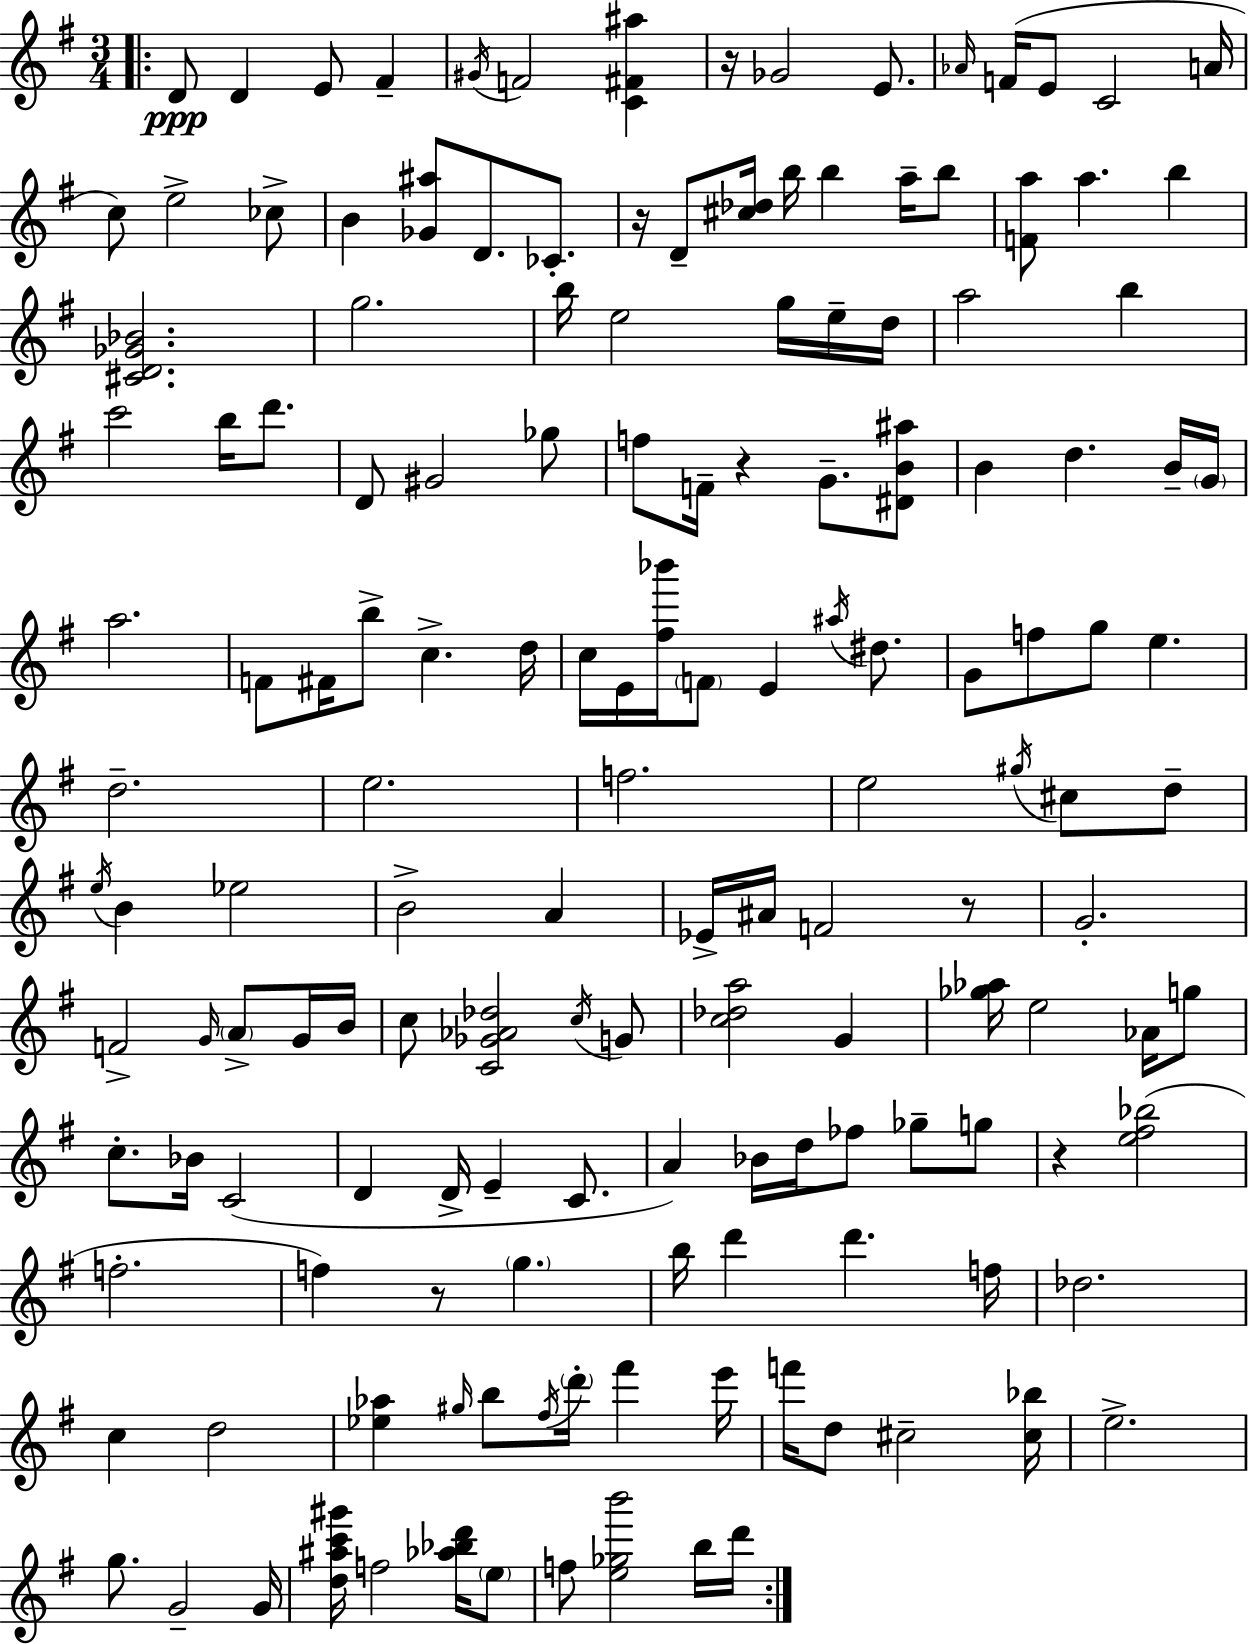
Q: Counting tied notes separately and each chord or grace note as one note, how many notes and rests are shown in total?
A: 154